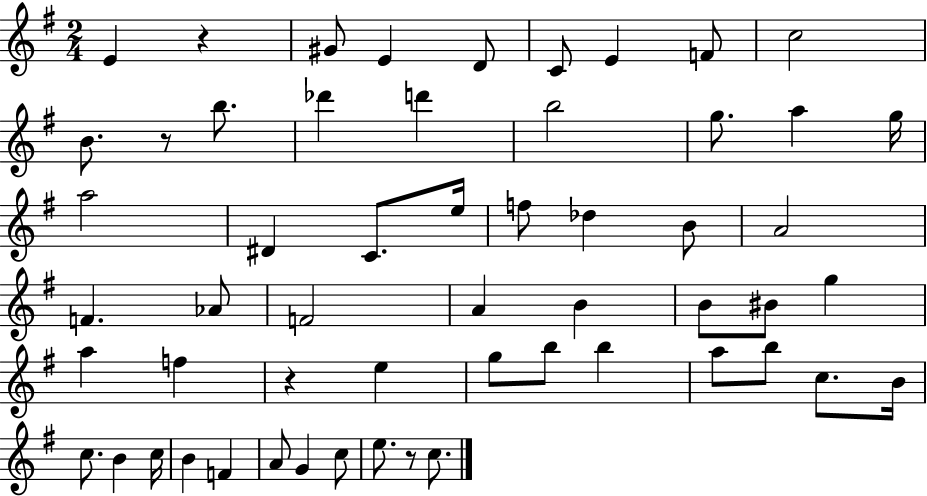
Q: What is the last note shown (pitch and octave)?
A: C5